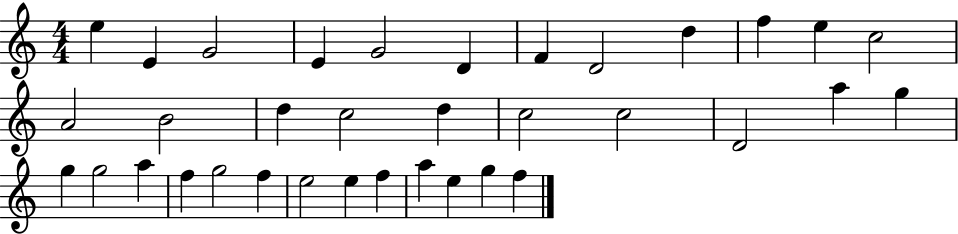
X:1
T:
M:4/4
L:1/8
K:C
e2 E2 G4 | E2 G4 D2 | F2 D4 d2 | f2 e2 c4 |
A4 B4 | d2 c4 d2 | c4 c4 | D4 a2 g2 |
g2 g4 a2 | f2 g4 f2 | e4 e2 f2 | a2 e2 g2 f2 |]